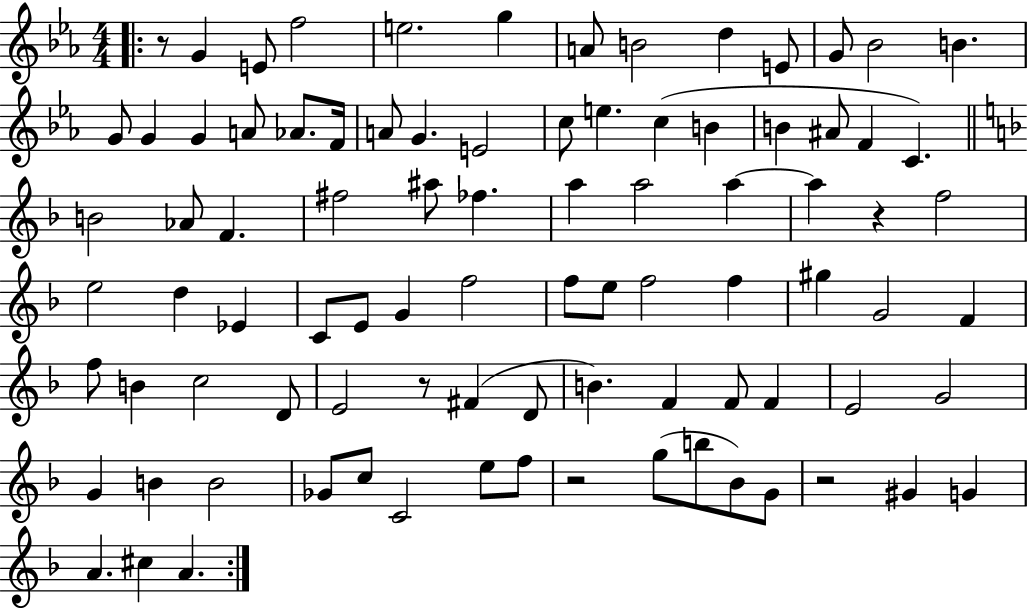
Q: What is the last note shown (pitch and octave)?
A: A4